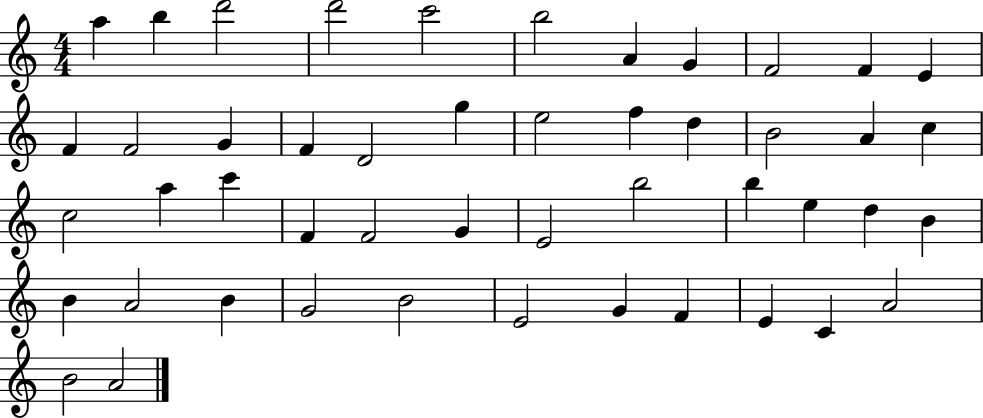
{
  \clef treble
  \numericTimeSignature
  \time 4/4
  \key c \major
  a''4 b''4 d'''2 | d'''2 c'''2 | b''2 a'4 g'4 | f'2 f'4 e'4 | \break f'4 f'2 g'4 | f'4 d'2 g''4 | e''2 f''4 d''4 | b'2 a'4 c''4 | \break c''2 a''4 c'''4 | f'4 f'2 g'4 | e'2 b''2 | b''4 e''4 d''4 b'4 | \break b'4 a'2 b'4 | g'2 b'2 | e'2 g'4 f'4 | e'4 c'4 a'2 | \break b'2 a'2 | \bar "|."
}